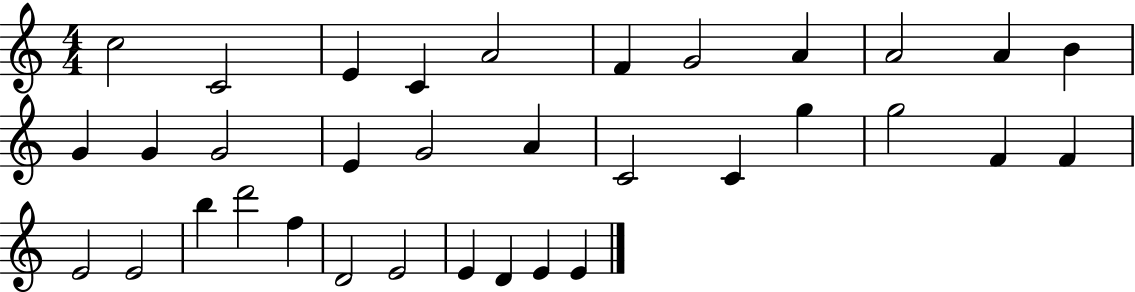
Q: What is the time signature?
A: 4/4